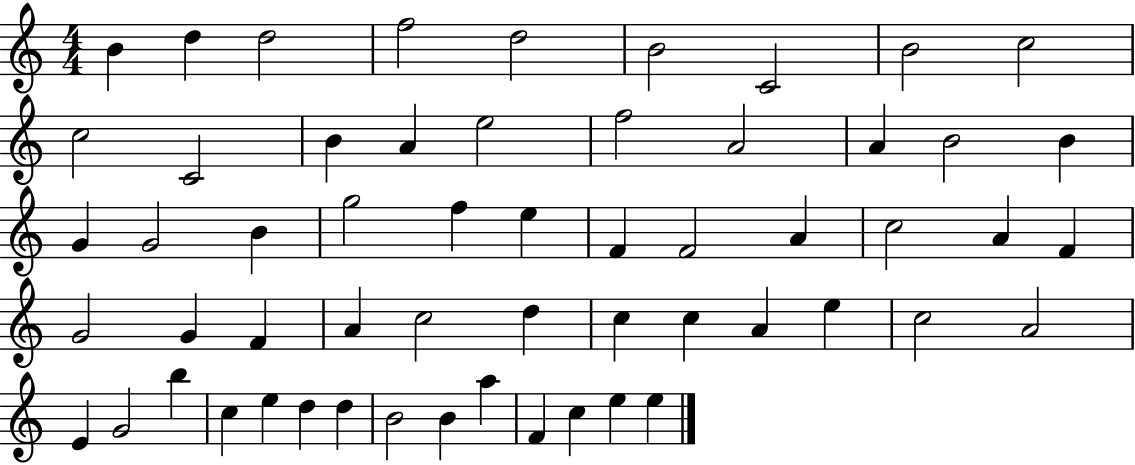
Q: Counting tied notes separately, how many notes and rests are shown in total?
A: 57